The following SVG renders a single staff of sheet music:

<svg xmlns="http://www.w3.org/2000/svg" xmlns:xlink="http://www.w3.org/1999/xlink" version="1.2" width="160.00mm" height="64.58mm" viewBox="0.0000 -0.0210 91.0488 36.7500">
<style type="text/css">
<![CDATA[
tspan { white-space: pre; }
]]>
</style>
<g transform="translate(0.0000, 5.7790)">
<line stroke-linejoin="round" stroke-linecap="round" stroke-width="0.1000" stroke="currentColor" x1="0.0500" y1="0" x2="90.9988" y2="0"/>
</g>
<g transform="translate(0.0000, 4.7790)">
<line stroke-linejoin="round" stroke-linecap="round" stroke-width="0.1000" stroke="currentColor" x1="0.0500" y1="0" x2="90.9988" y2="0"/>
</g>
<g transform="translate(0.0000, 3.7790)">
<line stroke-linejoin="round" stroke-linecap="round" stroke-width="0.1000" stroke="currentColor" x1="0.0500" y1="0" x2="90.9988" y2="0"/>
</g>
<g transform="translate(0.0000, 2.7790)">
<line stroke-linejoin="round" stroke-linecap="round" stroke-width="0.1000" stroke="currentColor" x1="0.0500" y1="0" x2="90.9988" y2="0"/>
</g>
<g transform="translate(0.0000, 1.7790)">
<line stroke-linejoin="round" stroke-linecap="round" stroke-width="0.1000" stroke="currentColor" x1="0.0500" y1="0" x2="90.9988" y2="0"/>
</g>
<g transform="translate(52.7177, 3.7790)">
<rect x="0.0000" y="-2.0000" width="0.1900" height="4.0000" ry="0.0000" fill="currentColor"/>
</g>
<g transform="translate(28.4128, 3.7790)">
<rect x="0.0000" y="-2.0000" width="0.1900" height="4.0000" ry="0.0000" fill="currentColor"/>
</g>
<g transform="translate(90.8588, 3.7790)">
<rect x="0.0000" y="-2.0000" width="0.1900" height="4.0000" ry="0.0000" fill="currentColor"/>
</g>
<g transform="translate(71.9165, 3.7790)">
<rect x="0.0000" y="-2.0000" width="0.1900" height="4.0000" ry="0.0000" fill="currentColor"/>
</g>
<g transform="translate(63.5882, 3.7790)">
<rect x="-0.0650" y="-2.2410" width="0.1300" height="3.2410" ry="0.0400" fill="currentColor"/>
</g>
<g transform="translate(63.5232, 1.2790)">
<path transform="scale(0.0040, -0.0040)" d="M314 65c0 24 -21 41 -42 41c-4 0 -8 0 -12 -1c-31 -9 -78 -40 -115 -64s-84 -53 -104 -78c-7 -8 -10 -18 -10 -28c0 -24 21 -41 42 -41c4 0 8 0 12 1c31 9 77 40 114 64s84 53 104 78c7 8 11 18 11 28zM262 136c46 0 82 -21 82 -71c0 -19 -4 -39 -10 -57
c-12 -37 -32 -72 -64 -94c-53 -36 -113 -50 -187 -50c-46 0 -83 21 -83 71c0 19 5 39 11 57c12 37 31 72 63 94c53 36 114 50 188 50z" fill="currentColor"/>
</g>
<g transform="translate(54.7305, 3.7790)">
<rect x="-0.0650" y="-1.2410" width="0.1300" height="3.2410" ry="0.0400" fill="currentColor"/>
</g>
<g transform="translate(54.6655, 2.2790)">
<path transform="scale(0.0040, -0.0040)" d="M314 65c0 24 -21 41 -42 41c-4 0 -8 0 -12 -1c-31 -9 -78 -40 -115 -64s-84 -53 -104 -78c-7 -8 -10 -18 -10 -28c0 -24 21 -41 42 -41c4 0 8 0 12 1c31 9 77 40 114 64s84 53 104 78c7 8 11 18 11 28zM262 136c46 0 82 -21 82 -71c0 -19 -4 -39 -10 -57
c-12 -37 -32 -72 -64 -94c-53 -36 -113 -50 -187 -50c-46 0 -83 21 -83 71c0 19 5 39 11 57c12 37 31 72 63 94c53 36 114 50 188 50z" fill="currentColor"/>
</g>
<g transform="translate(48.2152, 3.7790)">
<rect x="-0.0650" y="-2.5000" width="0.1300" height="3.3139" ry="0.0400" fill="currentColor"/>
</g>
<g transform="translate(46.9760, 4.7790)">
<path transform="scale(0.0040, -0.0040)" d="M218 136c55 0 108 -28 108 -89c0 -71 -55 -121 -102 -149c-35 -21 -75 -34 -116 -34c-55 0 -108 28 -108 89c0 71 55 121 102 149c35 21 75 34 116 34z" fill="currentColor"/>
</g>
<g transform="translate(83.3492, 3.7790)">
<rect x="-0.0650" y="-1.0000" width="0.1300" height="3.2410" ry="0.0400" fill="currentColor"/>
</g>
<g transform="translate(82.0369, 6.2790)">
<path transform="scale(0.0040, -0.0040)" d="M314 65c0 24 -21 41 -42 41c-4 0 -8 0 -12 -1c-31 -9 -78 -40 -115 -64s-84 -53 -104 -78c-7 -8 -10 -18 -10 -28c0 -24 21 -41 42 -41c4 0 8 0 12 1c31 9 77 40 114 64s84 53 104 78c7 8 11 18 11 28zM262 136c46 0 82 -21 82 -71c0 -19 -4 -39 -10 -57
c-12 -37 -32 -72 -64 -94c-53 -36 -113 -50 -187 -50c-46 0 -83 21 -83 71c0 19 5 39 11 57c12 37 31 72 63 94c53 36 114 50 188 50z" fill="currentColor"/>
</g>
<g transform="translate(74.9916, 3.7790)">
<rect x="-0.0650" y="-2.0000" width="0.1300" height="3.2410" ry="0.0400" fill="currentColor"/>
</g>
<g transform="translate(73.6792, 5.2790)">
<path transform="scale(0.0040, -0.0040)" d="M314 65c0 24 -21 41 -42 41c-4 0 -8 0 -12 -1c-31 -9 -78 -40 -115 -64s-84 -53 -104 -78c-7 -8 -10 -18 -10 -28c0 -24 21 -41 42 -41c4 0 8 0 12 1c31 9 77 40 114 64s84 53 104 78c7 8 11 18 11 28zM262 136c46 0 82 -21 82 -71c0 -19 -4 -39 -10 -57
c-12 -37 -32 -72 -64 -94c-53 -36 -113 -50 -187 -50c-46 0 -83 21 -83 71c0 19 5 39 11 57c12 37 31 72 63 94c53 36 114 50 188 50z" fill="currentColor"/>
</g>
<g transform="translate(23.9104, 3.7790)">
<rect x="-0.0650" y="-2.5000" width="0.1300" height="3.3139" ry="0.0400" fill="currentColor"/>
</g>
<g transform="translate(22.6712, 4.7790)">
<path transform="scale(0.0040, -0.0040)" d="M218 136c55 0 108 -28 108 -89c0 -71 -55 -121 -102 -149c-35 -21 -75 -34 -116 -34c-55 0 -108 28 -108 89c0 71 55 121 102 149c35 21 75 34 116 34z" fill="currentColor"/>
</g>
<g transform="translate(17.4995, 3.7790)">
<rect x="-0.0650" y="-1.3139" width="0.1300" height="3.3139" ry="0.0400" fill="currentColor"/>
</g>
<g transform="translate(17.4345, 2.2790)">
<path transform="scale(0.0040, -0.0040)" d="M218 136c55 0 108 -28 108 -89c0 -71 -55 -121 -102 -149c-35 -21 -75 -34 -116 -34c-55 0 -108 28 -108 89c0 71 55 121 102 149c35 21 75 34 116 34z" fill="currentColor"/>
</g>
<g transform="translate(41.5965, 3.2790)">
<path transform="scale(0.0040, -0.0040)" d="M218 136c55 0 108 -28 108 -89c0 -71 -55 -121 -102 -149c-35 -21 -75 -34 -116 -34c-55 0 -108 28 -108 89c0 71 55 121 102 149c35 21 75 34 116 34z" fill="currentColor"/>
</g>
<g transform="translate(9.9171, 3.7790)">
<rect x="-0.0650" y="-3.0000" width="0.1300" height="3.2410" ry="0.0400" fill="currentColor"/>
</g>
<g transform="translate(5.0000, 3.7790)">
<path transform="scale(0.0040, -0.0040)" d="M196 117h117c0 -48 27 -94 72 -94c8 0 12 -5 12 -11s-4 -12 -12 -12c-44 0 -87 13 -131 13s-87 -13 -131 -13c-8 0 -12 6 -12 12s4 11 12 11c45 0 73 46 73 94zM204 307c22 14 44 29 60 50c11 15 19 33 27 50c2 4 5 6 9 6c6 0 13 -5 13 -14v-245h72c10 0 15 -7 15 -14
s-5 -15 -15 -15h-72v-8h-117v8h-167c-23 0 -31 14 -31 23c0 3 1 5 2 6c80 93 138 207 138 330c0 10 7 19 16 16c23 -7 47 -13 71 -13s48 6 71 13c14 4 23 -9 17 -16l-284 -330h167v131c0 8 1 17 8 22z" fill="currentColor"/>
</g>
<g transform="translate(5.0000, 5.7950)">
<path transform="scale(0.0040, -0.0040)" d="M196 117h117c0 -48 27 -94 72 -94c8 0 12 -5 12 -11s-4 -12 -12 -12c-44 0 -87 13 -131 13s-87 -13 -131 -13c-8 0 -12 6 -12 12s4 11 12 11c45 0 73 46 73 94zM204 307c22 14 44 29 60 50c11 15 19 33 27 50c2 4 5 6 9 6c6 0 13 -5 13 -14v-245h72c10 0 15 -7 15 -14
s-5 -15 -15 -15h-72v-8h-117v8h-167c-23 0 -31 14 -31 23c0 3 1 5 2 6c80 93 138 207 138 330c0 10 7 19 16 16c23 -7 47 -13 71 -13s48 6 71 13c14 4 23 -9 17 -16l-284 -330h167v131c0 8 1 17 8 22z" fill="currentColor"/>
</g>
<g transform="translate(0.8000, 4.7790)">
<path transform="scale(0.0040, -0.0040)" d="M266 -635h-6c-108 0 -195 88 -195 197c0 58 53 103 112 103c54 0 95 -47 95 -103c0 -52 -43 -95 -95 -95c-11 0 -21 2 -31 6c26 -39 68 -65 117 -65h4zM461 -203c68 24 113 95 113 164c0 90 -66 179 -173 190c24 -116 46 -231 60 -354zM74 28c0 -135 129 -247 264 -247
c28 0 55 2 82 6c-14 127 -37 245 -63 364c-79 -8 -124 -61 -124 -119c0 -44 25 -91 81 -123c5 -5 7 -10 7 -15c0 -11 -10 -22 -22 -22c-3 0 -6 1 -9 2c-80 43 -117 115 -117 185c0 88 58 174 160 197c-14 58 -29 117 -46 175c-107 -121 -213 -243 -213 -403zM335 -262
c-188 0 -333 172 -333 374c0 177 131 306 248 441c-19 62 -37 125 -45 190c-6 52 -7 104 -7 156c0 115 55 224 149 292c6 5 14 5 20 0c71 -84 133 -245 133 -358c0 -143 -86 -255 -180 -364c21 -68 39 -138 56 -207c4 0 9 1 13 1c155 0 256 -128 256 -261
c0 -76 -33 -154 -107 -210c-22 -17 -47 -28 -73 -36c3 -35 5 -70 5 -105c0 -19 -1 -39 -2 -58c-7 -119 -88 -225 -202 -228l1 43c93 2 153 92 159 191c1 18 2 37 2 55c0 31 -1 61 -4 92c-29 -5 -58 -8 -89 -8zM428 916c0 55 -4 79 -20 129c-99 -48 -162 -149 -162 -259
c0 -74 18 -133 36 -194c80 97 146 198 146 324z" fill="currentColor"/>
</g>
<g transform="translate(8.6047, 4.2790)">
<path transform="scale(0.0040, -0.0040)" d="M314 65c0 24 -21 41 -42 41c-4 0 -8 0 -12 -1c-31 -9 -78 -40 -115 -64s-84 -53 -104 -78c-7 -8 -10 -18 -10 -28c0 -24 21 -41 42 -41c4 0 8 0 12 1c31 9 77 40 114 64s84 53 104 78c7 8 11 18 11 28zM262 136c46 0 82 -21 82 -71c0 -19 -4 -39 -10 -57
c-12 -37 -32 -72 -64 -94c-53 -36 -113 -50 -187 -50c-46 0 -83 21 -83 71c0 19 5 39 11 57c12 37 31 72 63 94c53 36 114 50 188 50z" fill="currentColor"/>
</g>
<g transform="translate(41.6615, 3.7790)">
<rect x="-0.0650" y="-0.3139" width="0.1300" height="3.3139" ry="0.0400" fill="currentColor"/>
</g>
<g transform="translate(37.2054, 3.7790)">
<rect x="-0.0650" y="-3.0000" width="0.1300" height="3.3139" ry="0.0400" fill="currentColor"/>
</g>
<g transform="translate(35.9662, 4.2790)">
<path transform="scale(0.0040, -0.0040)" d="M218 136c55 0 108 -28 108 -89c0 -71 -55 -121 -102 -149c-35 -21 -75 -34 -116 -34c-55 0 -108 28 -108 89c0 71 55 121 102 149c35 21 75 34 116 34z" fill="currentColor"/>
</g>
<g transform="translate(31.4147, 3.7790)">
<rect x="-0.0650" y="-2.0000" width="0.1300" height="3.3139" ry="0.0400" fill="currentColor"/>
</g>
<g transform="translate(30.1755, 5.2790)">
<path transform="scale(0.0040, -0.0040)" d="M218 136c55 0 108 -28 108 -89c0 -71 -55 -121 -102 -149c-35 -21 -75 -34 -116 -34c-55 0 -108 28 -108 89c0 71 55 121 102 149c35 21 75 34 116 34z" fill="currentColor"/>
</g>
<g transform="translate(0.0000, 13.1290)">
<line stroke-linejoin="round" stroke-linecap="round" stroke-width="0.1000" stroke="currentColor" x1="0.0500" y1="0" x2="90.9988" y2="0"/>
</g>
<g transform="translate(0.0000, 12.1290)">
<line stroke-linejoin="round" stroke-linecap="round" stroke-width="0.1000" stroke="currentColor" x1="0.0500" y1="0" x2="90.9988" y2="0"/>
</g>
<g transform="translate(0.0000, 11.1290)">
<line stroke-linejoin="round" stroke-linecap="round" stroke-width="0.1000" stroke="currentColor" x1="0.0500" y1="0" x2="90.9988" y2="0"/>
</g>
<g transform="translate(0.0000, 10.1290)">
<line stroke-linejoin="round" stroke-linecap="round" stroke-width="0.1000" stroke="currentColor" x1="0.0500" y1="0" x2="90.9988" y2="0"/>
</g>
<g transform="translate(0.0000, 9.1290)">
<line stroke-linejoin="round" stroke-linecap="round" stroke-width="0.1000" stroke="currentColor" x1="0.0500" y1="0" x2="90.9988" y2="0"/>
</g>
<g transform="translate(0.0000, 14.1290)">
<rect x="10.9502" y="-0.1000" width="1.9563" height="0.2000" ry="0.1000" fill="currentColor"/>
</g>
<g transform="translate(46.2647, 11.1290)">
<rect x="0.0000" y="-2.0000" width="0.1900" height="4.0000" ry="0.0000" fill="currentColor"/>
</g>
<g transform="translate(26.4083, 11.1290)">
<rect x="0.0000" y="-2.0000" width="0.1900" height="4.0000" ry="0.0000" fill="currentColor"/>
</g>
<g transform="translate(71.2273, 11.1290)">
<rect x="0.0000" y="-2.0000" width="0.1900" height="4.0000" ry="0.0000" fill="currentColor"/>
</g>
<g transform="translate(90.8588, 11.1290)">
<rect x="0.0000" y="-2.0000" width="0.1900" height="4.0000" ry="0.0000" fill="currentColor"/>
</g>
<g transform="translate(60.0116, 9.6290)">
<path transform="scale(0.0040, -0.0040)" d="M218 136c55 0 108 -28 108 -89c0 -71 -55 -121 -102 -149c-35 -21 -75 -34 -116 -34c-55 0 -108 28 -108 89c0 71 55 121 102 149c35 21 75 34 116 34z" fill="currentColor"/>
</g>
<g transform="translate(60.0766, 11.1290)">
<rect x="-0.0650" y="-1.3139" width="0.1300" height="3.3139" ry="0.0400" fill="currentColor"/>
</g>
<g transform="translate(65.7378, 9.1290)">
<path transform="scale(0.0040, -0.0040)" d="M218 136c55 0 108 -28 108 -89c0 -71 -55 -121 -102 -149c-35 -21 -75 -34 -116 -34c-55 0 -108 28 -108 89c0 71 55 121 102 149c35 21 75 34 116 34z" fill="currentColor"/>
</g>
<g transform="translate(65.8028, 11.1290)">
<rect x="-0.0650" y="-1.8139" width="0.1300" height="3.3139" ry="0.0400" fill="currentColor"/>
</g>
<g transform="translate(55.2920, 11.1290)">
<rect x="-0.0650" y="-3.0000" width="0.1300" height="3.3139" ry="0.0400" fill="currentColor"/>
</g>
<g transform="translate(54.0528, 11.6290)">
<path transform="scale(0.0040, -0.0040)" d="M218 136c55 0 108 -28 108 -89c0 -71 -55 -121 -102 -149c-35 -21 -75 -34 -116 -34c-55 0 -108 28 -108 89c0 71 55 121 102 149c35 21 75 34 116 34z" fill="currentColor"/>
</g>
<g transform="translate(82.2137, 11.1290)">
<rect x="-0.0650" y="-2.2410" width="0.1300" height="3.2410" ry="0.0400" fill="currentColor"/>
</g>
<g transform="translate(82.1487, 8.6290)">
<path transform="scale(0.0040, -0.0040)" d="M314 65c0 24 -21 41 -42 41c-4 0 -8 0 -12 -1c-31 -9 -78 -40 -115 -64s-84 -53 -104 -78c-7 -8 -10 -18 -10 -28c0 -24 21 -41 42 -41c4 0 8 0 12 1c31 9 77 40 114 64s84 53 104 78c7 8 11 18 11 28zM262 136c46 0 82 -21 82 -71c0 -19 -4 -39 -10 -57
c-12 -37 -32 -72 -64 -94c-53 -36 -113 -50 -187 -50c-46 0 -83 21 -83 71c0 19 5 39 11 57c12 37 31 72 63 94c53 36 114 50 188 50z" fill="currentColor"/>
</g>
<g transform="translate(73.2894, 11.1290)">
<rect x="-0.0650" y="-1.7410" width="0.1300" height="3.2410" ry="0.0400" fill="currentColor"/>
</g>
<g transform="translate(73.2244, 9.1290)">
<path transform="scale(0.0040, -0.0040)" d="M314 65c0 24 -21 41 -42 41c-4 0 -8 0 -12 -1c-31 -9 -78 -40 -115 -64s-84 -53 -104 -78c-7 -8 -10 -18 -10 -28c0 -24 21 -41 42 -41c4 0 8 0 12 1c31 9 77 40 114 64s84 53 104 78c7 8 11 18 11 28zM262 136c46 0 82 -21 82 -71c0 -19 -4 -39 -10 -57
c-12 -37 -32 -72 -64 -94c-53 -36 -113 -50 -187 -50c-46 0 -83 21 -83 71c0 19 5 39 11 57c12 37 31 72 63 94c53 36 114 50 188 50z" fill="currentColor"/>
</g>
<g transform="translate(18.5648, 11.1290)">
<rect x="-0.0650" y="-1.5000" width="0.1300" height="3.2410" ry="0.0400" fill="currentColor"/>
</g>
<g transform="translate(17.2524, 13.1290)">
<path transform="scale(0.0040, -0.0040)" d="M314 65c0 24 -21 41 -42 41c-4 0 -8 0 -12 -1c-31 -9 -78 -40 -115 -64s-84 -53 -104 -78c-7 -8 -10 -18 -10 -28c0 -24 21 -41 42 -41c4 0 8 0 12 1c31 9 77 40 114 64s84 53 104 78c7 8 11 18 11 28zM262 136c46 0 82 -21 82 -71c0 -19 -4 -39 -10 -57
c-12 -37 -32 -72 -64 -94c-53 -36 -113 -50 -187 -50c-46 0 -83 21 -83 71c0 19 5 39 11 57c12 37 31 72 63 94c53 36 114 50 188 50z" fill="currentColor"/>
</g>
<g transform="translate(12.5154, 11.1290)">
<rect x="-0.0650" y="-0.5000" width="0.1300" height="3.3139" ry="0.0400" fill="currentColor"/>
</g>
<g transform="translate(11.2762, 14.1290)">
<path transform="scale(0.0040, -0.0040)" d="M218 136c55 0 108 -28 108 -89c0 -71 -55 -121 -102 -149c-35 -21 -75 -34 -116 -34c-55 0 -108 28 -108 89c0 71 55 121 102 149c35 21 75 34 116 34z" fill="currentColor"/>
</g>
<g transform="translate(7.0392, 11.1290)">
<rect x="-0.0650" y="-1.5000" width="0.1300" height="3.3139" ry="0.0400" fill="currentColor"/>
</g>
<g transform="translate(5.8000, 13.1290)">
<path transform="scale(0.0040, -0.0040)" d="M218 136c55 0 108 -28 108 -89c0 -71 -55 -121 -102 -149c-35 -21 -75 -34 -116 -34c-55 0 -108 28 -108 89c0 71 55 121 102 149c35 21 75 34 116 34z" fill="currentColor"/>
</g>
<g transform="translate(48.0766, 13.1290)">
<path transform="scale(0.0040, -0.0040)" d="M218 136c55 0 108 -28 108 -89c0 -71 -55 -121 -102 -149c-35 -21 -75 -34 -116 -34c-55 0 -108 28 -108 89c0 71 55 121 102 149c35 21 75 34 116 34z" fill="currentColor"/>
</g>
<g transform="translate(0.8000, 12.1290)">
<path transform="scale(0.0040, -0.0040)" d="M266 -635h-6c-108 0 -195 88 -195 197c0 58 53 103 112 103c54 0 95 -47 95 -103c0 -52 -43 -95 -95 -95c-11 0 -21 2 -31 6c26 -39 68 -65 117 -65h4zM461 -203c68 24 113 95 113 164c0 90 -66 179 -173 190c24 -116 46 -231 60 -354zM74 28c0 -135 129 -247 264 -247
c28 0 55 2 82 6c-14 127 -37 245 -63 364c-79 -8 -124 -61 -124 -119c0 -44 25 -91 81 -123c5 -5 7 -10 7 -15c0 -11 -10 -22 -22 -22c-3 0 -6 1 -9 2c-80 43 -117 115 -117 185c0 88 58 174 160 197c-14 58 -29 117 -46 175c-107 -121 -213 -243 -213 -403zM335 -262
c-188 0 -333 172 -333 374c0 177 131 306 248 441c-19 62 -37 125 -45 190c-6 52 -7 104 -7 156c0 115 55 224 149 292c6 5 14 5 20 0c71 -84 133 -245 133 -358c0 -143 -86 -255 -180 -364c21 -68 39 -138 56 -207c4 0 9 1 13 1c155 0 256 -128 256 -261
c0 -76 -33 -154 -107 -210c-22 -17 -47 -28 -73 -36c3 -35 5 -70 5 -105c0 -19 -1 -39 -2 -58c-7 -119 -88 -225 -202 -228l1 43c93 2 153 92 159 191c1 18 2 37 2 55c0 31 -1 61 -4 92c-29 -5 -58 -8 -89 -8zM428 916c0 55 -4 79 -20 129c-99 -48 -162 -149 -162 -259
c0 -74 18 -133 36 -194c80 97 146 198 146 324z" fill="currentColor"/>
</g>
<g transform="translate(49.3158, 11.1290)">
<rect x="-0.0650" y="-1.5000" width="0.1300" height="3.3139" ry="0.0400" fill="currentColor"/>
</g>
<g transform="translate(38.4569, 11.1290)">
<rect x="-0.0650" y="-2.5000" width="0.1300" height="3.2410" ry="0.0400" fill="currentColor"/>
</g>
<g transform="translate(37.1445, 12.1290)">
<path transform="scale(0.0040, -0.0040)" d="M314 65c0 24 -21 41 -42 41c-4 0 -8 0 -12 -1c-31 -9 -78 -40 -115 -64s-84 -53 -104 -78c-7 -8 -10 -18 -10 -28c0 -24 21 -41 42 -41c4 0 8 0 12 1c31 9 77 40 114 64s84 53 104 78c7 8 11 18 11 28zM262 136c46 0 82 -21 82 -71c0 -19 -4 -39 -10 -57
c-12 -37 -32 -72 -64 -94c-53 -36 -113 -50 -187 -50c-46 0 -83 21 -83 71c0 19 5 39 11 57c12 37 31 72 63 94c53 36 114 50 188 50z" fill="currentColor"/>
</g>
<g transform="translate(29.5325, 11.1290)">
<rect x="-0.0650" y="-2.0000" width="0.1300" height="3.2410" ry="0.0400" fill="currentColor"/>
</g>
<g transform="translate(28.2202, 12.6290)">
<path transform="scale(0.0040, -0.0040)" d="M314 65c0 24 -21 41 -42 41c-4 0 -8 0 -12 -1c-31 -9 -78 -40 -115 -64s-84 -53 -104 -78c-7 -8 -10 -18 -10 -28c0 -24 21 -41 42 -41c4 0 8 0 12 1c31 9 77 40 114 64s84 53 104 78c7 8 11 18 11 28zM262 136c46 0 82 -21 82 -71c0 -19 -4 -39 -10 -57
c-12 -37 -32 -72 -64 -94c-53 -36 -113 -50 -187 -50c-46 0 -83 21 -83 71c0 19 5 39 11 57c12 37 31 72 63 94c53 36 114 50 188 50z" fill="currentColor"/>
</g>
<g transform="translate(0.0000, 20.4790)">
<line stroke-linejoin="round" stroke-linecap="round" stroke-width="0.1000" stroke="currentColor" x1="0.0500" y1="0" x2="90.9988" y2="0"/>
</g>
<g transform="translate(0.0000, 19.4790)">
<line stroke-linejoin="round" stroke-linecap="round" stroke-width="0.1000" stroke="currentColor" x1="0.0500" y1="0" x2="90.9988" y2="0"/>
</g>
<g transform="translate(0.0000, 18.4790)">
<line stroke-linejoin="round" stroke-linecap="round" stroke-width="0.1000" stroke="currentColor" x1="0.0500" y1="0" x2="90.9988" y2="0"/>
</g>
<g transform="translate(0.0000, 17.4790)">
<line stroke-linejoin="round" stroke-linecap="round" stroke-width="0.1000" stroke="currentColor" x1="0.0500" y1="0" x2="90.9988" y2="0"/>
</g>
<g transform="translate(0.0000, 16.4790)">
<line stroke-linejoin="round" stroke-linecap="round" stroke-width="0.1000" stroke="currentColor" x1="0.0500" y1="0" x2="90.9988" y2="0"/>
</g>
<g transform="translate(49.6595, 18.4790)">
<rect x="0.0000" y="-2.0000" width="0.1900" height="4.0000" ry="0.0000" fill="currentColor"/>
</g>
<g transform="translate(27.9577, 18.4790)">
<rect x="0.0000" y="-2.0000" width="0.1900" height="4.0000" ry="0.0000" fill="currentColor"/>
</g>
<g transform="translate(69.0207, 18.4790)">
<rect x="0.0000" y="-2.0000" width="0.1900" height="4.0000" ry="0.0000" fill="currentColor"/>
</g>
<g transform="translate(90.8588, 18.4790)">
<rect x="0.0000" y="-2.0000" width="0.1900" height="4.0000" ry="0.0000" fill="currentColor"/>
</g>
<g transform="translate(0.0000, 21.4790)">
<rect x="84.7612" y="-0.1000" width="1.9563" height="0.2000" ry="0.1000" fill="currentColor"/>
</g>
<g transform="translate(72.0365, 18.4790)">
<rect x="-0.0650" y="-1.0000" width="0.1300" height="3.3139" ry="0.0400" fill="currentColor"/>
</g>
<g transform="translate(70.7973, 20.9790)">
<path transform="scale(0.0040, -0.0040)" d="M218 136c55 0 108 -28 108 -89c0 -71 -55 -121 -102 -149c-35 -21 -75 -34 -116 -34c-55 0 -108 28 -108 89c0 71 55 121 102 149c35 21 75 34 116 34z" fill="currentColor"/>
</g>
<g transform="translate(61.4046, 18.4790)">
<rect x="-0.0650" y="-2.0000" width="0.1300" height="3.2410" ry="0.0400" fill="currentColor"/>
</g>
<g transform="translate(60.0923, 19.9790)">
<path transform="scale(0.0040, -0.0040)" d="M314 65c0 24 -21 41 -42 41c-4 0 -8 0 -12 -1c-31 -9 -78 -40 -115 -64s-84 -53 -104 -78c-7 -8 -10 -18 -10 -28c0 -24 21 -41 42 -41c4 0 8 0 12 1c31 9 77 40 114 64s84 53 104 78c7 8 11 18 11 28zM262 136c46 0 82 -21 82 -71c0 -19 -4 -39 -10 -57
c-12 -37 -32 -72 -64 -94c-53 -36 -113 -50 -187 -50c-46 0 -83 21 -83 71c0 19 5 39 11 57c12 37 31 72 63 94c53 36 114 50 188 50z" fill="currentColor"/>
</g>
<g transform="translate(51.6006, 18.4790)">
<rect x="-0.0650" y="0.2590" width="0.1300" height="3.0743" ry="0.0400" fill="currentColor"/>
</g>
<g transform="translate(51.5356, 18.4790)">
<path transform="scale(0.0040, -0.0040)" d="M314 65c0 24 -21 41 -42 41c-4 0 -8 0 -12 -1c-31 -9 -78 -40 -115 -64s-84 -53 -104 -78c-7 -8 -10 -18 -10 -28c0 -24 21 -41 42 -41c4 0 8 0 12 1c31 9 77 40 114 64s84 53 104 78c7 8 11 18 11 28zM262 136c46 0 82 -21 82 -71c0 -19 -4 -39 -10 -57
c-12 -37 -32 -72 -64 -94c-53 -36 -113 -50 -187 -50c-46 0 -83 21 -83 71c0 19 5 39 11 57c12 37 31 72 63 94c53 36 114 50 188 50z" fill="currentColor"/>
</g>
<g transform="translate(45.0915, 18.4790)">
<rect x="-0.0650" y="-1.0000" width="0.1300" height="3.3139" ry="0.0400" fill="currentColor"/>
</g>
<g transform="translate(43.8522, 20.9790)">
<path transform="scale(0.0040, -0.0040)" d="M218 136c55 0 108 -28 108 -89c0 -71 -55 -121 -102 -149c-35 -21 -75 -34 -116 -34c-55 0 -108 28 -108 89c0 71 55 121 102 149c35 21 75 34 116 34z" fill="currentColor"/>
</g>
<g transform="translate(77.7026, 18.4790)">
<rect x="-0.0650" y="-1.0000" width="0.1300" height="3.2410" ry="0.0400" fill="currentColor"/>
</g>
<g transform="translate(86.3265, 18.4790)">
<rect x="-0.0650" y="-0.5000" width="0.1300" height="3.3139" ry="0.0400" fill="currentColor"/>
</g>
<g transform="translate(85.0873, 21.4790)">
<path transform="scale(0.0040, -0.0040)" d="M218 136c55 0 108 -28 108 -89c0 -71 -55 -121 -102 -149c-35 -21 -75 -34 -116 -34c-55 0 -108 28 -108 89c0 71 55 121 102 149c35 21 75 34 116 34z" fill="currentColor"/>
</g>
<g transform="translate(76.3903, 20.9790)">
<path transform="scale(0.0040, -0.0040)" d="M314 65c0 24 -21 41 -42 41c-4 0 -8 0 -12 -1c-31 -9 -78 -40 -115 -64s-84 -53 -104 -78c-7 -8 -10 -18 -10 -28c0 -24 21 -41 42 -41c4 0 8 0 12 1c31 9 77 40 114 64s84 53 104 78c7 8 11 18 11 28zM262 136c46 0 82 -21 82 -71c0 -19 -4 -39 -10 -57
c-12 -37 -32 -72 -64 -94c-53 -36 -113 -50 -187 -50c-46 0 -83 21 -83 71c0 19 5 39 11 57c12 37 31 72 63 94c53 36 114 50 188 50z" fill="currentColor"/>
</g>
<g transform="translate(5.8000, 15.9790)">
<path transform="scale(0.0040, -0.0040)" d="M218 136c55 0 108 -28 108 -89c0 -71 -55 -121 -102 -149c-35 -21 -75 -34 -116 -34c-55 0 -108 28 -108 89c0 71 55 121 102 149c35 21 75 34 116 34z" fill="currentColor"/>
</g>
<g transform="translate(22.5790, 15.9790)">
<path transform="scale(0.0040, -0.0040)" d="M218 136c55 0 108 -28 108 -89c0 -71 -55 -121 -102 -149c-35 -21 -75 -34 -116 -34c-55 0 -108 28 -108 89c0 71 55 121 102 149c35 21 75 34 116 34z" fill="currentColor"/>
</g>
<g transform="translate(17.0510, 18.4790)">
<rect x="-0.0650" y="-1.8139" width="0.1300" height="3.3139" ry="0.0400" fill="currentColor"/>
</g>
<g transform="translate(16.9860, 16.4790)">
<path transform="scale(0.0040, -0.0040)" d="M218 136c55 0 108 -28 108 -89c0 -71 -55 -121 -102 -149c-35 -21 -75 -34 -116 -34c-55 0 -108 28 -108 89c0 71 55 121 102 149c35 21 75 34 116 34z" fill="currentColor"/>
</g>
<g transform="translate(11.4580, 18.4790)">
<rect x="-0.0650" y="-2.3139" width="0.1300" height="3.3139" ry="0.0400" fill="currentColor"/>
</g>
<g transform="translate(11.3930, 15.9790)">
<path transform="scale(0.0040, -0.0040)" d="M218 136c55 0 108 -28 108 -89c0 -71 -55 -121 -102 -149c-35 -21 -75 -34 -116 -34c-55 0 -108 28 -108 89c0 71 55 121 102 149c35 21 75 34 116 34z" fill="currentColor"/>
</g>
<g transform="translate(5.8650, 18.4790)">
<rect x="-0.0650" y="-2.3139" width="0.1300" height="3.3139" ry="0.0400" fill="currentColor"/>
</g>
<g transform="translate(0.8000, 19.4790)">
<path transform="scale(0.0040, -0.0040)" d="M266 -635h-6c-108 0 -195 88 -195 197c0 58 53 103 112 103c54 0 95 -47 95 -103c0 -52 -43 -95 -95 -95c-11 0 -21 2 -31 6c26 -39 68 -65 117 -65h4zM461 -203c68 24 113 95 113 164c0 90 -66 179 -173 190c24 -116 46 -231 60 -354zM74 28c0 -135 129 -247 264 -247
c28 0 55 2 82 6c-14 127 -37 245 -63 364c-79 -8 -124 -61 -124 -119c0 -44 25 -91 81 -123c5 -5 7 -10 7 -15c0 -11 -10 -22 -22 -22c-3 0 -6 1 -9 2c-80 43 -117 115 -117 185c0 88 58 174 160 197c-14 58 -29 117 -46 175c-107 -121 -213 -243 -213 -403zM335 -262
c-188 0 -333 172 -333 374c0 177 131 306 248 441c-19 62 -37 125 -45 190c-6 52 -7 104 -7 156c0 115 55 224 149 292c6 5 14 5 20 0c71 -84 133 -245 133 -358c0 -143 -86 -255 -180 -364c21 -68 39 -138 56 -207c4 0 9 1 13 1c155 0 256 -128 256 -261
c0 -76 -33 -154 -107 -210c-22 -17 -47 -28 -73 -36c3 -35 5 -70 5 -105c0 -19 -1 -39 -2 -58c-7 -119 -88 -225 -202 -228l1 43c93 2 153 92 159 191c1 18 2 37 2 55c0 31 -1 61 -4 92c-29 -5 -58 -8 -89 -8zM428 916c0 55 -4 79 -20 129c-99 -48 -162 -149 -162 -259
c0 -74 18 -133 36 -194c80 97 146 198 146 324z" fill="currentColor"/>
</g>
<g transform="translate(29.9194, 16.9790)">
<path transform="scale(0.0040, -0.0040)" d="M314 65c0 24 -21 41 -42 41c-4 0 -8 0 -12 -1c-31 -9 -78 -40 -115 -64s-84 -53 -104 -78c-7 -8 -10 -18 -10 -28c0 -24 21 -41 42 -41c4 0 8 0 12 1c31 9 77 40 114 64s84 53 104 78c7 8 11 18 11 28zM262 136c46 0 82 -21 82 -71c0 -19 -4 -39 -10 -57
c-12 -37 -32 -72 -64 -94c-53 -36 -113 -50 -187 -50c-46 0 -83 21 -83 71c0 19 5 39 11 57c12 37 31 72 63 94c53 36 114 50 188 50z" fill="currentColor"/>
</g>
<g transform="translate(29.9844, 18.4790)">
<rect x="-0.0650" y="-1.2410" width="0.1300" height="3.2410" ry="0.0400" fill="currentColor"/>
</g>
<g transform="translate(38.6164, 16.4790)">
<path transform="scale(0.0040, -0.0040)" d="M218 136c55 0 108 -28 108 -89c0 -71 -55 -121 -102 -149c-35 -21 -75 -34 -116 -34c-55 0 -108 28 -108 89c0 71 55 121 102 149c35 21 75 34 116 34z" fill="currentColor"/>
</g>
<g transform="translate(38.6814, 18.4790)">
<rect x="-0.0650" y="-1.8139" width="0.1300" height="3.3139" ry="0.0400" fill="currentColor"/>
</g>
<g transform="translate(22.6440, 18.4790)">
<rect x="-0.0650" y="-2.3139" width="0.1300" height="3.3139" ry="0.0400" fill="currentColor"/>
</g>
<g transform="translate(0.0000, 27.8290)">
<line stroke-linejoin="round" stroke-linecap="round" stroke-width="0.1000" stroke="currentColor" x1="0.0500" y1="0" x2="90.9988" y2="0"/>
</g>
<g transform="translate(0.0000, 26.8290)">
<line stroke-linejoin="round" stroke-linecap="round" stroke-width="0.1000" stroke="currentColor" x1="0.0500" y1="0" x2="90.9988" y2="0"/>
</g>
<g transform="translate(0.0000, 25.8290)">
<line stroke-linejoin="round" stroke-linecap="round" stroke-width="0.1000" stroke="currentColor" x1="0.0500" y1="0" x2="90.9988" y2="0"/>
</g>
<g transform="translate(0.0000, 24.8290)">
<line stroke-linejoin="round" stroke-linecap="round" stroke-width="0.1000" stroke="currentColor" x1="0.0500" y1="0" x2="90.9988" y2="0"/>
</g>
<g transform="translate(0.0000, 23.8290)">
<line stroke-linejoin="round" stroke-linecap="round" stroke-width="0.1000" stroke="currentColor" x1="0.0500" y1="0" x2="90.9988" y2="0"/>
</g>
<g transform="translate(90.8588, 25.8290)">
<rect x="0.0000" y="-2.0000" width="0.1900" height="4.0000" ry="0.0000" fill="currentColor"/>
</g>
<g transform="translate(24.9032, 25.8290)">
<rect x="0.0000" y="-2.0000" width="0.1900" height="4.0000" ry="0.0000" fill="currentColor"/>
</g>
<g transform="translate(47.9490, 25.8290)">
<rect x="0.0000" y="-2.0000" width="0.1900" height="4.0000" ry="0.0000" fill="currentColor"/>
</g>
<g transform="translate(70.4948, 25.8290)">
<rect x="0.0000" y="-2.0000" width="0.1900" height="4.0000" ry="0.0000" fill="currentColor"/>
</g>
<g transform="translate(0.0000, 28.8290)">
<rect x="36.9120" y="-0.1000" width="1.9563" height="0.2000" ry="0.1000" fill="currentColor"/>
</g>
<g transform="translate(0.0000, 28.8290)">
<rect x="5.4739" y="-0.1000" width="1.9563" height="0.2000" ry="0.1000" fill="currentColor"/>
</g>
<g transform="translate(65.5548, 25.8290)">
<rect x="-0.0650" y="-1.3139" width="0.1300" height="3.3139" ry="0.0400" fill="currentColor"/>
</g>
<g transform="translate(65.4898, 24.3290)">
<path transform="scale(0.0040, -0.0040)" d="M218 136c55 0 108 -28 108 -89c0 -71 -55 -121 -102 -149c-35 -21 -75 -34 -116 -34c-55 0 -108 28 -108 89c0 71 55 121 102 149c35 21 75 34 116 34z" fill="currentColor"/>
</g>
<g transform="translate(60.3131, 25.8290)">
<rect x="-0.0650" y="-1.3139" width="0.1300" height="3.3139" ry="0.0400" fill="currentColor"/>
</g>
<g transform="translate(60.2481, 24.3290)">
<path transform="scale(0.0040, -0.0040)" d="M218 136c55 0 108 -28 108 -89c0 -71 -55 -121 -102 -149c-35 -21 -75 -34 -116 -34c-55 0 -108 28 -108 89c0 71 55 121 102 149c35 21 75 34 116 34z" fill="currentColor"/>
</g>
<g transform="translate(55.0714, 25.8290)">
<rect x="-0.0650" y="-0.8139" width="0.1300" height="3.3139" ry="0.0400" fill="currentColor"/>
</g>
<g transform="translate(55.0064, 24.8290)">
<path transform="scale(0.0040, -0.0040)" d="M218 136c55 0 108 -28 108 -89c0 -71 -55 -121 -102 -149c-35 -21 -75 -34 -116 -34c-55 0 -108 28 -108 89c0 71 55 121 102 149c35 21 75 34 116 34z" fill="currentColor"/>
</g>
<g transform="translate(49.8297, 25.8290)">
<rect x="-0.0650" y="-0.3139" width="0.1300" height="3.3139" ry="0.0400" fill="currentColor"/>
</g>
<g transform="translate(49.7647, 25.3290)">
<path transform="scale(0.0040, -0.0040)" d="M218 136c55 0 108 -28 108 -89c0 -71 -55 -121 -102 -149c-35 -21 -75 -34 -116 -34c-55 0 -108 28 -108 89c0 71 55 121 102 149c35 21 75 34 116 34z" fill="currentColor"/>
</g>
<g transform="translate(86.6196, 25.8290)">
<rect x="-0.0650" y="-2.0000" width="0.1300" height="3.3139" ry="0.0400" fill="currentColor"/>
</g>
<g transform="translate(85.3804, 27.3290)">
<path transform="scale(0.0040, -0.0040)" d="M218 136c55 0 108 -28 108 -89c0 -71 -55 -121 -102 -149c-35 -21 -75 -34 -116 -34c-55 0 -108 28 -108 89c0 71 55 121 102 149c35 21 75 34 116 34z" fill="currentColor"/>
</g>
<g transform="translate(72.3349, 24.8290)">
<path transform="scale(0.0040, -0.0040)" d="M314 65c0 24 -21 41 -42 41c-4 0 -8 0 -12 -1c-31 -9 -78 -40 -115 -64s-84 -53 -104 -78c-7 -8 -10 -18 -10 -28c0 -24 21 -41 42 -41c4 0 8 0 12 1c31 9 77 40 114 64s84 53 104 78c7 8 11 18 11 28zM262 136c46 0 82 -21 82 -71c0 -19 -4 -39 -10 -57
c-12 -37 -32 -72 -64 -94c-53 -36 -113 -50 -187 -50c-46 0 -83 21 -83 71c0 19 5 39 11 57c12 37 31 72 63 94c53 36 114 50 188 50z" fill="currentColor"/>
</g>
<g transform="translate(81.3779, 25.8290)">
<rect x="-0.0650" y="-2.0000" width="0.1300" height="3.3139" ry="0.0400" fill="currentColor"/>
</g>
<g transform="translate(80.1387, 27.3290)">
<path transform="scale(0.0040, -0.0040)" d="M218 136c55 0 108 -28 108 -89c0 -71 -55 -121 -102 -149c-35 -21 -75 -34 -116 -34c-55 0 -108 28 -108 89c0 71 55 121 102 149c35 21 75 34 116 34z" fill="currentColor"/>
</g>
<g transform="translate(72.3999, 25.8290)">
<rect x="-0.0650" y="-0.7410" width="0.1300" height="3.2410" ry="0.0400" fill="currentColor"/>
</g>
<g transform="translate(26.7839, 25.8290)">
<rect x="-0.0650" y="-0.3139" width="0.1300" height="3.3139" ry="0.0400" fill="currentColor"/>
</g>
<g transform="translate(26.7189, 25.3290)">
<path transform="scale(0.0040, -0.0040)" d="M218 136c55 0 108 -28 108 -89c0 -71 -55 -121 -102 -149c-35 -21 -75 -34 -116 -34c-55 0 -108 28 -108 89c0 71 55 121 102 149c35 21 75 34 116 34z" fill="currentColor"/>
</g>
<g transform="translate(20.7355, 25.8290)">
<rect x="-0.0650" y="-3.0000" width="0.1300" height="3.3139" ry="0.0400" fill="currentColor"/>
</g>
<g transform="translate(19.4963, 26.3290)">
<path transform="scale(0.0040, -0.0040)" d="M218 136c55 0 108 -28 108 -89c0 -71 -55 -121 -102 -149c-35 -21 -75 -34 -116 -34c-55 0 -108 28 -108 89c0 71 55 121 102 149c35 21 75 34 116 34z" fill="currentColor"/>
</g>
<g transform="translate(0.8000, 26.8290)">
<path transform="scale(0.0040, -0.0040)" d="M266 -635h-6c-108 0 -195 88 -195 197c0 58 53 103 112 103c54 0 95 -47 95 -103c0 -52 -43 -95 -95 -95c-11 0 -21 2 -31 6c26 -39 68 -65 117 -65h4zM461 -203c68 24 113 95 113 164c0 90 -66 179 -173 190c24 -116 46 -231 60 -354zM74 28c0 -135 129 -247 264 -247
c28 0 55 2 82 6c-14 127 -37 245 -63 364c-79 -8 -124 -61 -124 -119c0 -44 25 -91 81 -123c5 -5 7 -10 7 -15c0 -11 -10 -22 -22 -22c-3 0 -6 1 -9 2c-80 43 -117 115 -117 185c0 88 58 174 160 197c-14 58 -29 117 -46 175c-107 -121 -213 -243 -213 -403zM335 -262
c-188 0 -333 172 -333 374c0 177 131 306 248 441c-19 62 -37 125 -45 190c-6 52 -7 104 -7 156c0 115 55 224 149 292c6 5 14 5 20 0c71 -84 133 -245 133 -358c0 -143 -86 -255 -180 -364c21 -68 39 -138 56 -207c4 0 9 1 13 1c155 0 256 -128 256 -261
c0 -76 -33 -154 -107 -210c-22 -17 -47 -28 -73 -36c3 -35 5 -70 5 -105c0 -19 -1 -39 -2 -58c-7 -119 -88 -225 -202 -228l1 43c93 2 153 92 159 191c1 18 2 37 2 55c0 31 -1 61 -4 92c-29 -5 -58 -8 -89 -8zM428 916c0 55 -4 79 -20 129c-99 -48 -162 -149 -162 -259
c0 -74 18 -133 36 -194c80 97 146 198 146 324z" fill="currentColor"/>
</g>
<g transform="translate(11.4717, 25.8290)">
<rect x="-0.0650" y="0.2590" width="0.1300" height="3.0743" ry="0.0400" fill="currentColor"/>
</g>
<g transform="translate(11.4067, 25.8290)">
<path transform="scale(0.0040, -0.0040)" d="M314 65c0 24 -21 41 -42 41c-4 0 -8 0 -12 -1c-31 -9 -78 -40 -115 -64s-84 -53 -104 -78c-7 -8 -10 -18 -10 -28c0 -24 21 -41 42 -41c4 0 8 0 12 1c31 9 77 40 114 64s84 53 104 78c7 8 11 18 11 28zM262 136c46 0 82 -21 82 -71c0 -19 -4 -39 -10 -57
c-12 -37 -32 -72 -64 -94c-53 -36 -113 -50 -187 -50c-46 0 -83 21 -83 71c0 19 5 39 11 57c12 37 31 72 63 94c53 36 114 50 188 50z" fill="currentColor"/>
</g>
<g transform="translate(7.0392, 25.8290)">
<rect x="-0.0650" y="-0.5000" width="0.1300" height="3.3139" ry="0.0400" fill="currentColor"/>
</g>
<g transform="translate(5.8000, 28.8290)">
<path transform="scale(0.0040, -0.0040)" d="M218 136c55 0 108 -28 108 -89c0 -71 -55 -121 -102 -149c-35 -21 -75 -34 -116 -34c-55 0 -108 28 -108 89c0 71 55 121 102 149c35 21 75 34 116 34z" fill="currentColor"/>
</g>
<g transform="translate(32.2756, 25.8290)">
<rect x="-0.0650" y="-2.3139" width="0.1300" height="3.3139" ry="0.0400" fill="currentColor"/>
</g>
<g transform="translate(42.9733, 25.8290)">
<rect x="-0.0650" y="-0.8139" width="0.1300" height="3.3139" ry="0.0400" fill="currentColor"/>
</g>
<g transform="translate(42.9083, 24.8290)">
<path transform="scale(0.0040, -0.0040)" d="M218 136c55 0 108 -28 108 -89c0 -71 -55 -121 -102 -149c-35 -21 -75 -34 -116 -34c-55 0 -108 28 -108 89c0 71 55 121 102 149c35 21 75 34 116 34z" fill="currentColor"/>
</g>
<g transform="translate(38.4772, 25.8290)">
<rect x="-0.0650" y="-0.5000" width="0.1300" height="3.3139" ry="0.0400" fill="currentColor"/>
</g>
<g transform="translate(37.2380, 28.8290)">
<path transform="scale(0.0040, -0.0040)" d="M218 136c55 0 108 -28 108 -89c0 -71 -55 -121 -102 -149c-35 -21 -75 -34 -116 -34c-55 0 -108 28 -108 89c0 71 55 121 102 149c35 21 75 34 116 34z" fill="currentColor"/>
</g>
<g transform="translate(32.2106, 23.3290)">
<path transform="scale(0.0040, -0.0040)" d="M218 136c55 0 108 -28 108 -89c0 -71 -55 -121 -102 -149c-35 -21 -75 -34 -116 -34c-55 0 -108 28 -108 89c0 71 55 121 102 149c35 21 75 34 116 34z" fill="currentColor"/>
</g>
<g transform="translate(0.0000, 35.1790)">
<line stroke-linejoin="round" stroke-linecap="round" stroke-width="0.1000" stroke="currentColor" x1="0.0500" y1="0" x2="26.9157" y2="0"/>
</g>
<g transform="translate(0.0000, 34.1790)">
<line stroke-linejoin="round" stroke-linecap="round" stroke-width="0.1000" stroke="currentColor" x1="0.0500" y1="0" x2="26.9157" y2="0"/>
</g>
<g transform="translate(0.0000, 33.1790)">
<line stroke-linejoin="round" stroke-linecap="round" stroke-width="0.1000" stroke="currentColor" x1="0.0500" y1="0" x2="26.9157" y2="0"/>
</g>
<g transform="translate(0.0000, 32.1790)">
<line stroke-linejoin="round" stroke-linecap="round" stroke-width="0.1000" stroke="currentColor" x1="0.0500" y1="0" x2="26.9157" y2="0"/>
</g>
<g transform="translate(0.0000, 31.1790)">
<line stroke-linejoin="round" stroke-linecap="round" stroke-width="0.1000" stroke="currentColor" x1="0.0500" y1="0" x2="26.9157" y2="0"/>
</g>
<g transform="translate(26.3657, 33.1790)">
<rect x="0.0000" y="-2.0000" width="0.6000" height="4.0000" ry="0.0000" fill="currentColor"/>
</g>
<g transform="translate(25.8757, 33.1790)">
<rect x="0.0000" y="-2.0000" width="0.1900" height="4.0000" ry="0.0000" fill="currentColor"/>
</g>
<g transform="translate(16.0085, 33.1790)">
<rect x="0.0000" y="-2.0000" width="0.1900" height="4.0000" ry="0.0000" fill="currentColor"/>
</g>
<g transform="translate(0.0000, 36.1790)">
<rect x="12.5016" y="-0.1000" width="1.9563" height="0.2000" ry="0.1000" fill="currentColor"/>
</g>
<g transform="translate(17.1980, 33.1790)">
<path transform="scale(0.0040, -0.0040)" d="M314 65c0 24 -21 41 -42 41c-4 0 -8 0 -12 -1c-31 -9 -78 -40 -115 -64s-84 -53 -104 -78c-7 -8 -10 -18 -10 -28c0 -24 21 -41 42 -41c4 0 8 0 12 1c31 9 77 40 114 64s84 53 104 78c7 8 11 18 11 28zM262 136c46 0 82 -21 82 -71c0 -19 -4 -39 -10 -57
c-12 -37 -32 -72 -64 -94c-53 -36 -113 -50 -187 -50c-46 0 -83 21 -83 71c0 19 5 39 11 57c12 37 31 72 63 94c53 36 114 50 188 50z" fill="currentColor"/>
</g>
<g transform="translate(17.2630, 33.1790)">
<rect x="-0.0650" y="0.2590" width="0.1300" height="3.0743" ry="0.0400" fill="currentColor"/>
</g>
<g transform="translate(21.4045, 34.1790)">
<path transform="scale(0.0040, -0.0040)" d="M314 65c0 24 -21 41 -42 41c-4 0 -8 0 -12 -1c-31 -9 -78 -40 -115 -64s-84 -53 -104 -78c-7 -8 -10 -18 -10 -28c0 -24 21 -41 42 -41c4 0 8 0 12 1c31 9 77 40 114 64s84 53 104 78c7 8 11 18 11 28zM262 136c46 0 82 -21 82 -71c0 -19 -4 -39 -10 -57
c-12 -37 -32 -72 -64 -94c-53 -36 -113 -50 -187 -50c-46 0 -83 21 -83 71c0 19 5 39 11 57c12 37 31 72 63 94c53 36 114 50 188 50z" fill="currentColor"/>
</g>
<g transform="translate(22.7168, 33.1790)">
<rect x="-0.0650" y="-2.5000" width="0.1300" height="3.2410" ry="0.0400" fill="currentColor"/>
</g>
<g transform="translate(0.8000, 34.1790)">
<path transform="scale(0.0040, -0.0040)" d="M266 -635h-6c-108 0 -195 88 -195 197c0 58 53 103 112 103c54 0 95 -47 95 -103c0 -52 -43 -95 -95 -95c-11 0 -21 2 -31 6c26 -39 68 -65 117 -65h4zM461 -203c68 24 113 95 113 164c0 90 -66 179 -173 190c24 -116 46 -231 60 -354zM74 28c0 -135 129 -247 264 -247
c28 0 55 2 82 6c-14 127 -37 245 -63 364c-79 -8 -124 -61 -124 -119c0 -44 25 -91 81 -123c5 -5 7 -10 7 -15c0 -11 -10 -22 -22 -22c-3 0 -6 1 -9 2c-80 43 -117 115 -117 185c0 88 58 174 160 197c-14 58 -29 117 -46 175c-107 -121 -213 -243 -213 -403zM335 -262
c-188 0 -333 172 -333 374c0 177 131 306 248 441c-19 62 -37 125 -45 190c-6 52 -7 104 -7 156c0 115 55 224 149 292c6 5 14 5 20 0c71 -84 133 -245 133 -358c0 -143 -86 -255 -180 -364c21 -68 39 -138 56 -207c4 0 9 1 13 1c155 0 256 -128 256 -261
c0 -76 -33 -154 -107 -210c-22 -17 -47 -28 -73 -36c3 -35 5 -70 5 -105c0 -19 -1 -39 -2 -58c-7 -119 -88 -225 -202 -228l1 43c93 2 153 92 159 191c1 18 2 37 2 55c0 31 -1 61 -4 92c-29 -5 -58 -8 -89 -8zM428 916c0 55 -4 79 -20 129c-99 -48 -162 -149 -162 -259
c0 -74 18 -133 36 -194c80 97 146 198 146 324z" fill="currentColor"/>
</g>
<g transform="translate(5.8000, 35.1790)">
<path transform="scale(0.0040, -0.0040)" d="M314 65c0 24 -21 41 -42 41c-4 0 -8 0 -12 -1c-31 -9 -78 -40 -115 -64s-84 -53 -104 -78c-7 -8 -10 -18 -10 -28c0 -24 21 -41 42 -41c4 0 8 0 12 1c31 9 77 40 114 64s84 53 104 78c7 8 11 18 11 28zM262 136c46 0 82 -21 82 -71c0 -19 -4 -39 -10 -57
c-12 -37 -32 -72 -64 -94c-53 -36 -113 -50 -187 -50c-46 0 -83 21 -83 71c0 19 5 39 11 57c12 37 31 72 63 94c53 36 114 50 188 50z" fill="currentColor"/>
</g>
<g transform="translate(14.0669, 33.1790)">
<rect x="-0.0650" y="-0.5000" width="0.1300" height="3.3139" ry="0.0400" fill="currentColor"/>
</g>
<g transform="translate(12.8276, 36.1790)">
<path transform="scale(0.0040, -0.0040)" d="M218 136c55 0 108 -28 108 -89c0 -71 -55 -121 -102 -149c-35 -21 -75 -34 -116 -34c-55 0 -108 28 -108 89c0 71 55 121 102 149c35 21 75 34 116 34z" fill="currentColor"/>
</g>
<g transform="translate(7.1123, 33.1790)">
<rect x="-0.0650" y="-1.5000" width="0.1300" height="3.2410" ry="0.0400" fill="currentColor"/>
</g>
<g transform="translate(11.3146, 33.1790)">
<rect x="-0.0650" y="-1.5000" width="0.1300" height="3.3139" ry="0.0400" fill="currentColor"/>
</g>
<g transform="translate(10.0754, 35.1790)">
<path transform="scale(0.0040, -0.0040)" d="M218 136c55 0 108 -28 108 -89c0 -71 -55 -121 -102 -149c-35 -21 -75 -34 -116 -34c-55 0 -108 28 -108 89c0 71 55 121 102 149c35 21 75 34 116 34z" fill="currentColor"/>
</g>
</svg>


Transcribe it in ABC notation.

X:1
T:
M:4/4
L:1/8
K:C
A4 e2 G2 | F2 A2 c2 G2 | e4 g4 | F4 D4 |
E2 C2 E4 | F4 G4 | E2 A2 e2 f2 | f4 g4 |
g2 g2 f2 g2 | e4 f2 D2 | B4 F4 | D2 D4 C2 |
C2 B4 A2 | c2 g2 C2 d2 | c2 d2 e2 e2 | d4 F2 F2 |
E4 E2 C2 | B4 G4 |]